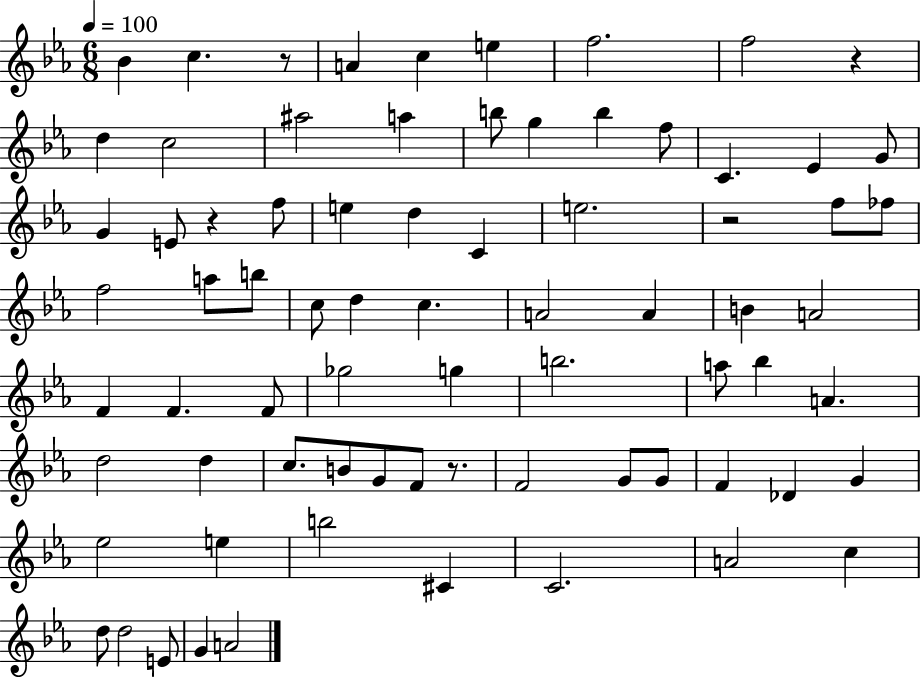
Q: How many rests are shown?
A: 5